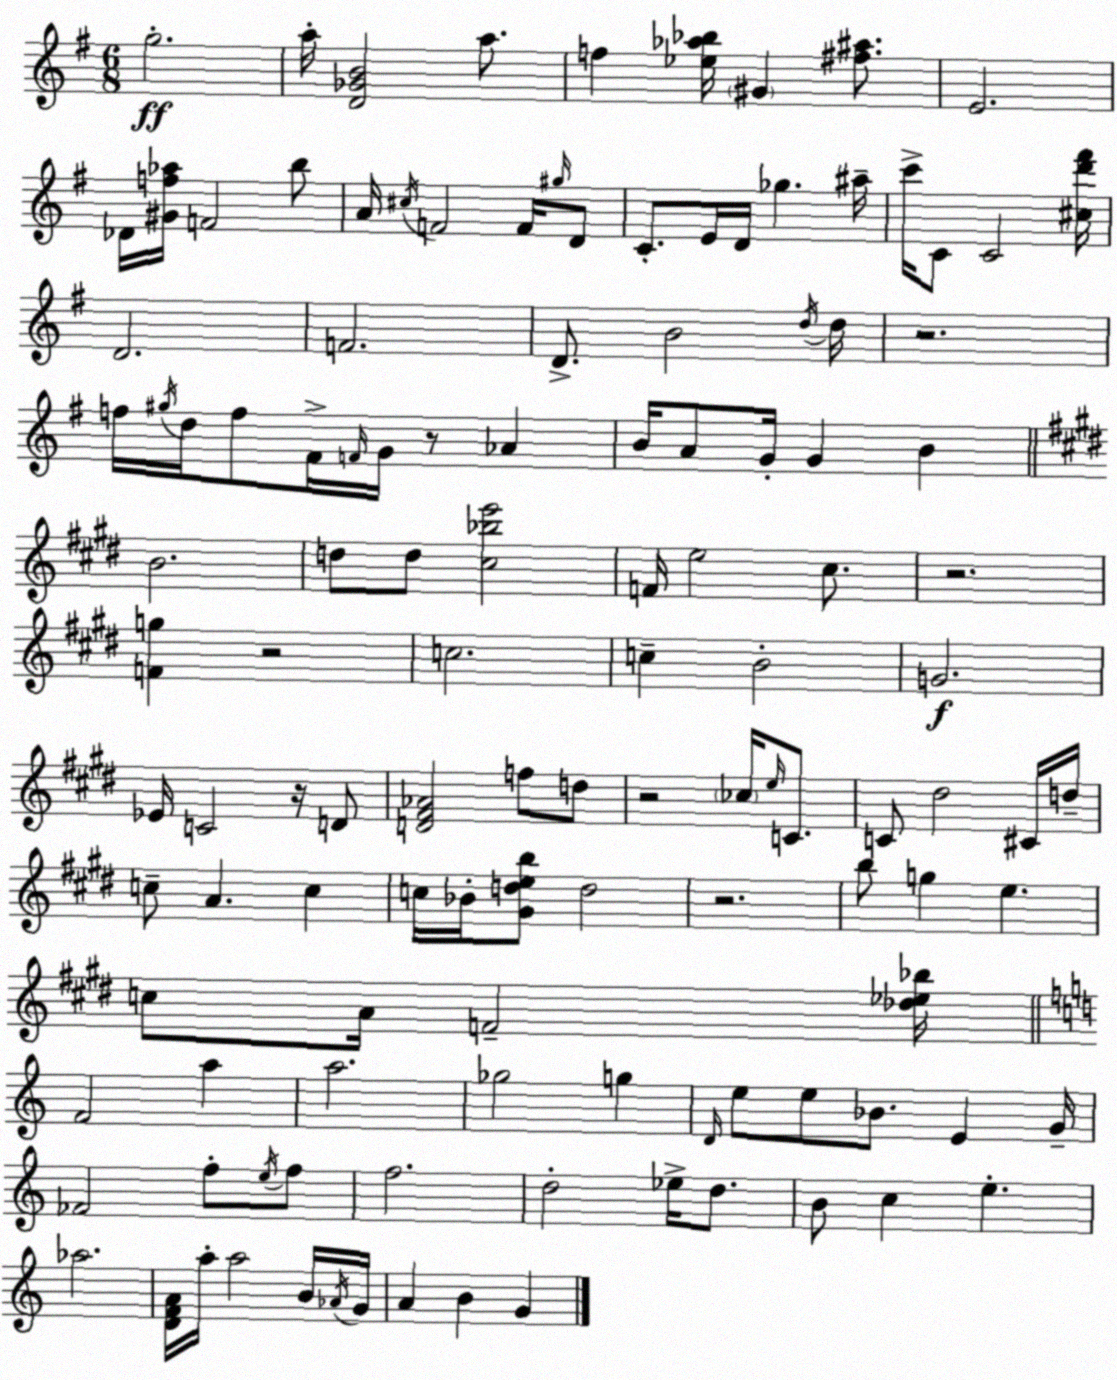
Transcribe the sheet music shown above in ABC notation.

X:1
T:
M:6/8
L:1/8
K:Em
!ff!.g6 | .a/2 [D_GB]4 a3/2 | =f2 [_e_a_b]/2 ^G2 [^f^a]3/2 | E6 |
_D/2 [^G=f_a]/2 =F4 b | A/2 {/^c/2} =F4 =F/2 {^g/2} D | .C3/2 E/2 D/2 _g3 !tenuto!^a/2 | !accent!c'/2 C C4 [^cd'f']/2 |
D6 | =F6 | !accent!D3/2 B4 {/d/2} d/2 | z6 |
=f/2 {/^g/2} d/2 =f !accent!^F/2 {=F/2} =G/2 z _A2 | B/2 A .G/2 G2 B2 ||
K:E
B6 | =d =d [c_be']4 | =F/2 e4 c3/2 | z6 |
[=F=g]2 z4 | =c6 | !tenuto!=c2 .B4 | !f!=G6 |
_E/2 =C4 z/2 =D | [=DF_A]4 =f =d | z4 _c/2 {e/2} =C3/2 | =C d4 ^C/2 !tenuto!=d/2 |
!tenuto!=c A3 =c2 | =c/2 ._B/2 [G=de=b] =d4 | z6 | b =g2 e3 |
=c A/2 !tenuto!=F4 [_d_e_b]/2 ||
K:C
F4 a2 | a6 | _g4 =g2 | {D/2} e e _B3/2 E2 !tenuto!G/2 |
_F4 .=f {/e/2} =f | f6 | .d4 !accent!_e/2 d3/2 | B c2 .e3 |
_a6 | [DFA]/2 .a/2 a4 B/2 {/_A/2} G/2 | A2 B2 G2 |]